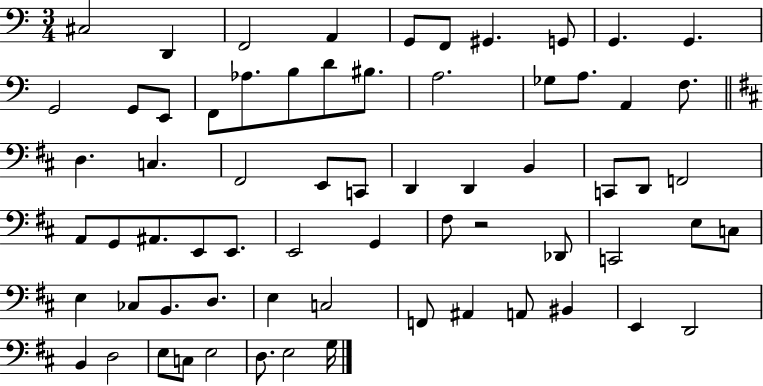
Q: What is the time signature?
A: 3/4